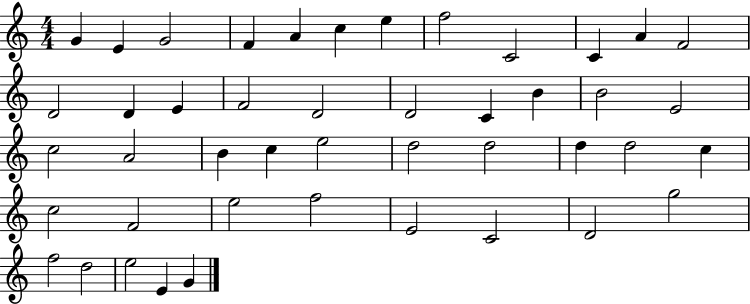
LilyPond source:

{
  \clef treble
  \numericTimeSignature
  \time 4/4
  \key c \major
  g'4 e'4 g'2 | f'4 a'4 c''4 e''4 | f''2 c'2 | c'4 a'4 f'2 | \break d'2 d'4 e'4 | f'2 d'2 | d'2 c'4 b'4 | b'2 e'2 | \break c''2 a'2 | b'4 c''4 e''2 | d''2 d''2 | d''4 d''2 c''4 | \break c''2 f'2 | e''2 f''2 | e'2 c'2 | d'2 g''2 | \break f''2 d''2 | e''2 e'4 g'4 | \bar "|."
}